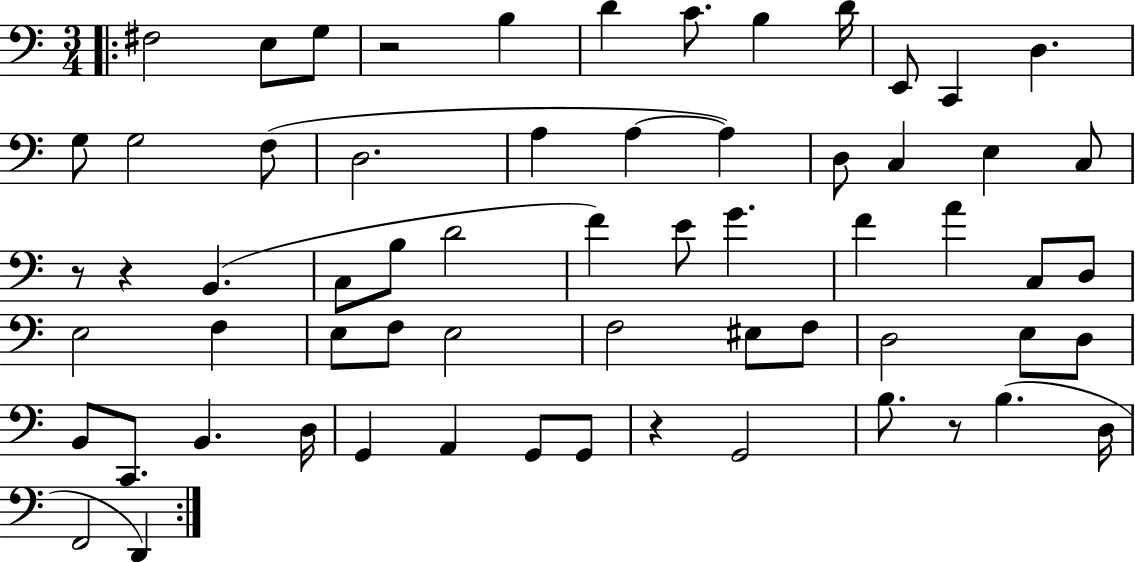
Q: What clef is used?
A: bass